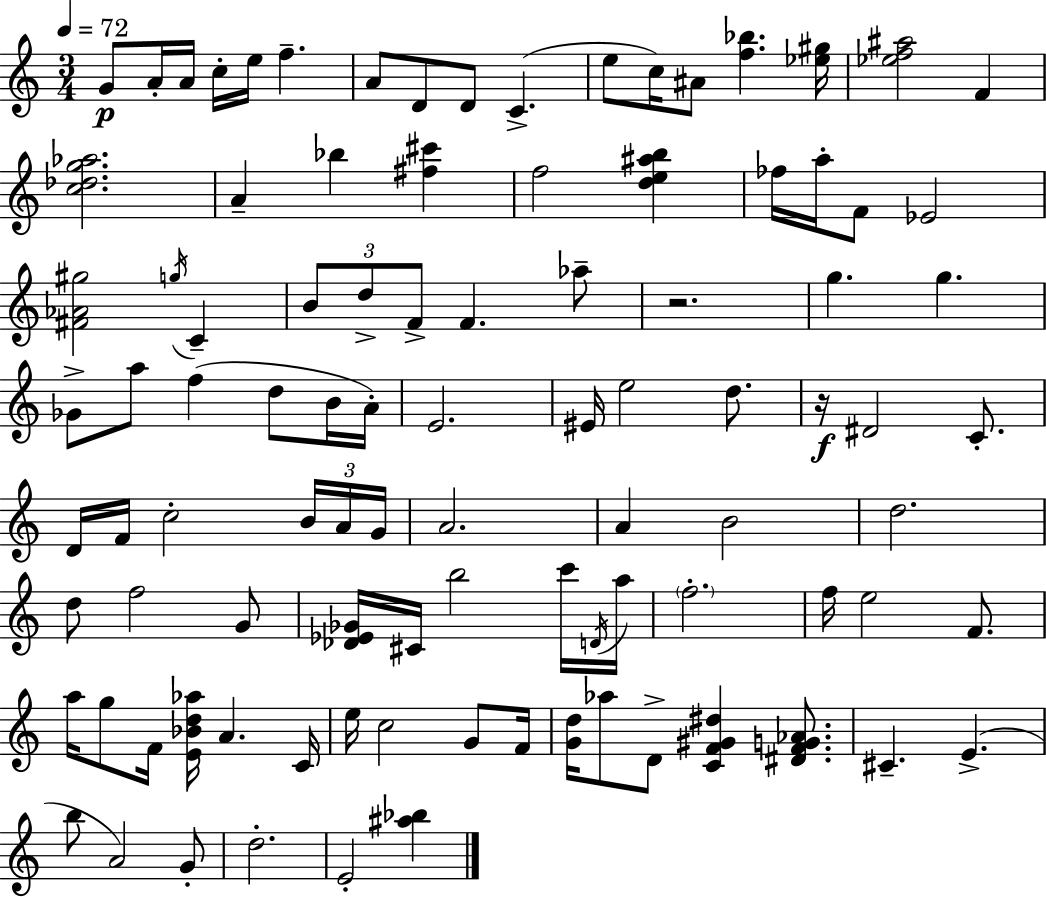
{
  \clef treble
  \numericTimeSignature
  \time 3/4
  \key a \minor
  \tempo 4 = 72
  g'8\p a'16-. a'16 c''16-. e''16 f''4.-- | a'8 d'8 d'8 c'4.->( | e''8 c''16) ais'8 <f'' bes''>4. <ees'' gis''>16 | <ees'' f'' ais''>2 f'4 | \break <c'' des'' g'' aes''>2. | a'4-- bes''4 <fis'' cis'''>4 | f''2 <d'' e'' ais'' b''>4 | fes''16 a''16-. f'8 ees'2 | \break <fis' aes' gis''>2 \acciaccatura { g''16 } c'4-- | \tuplet 3/2 { b'8 d''8-> f'8-> } f'4. aes''8-- | r2. | g''4. g''4. | \break ges'8-> a''8 f''4( d''8 b'16 a'16-.) | e'2. | eis'16 e''2 d''8. | r16\f dis'2 c'8.-. | \break d'16 f'16 c''2-. \tuplet 3/2 { b'16 a'16 g'16 } | a'2. | a'4 b'2 | d''2. | \break d''8 f''2 g'8 | <des' ees' ges'>16 cis'16 b''2 c'''16 \acciaccatura { d'16 } a''16 | \parenthesize f''2.-. | f''16 e''2 f'8. | \break a''16 g''8 f'16 <e' bes' d'' aes''>16 a'4. c'16 | e''16 c''2 g'8 f'16 | <g' d''>16 aes''8 d'8-> <c' f' gis' dis''>4 <dis' f' g' aes'>8. | cis'4.-- e'4.->( | \break b''8 a'2) g'8-. | d''2.-. | e'2-. <ais'' bes''>4 | \bar "|."
}